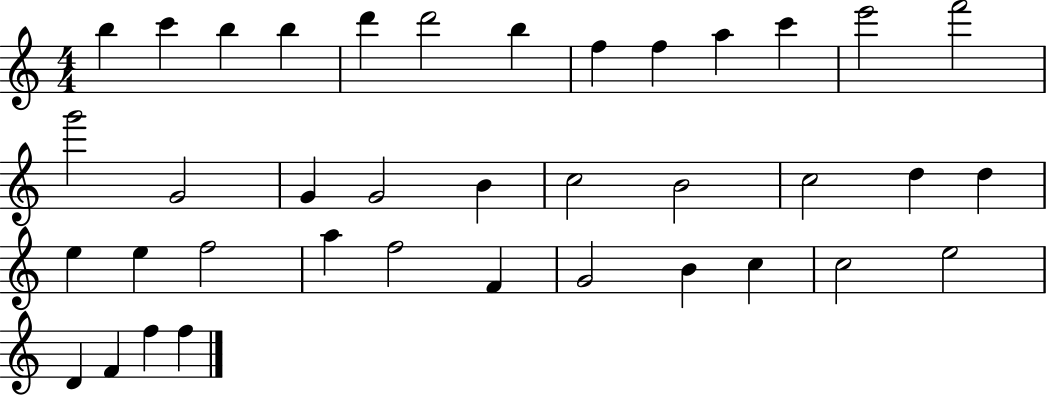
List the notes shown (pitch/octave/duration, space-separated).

B5/q C6/q B5/q B5/q D6/q D6/h B5/q F5/q F5/q A5/q C6/q E6/h F6/h G6/h G4/h G4/q G4/h B4/q C5/h B4/h C5/h D5/q D5/q E5/q E5/q F5/h A5/q F5/h F4/q G4/h B4/q C5/q C5/h E5/h D4/q F4/q F5/q F5/q